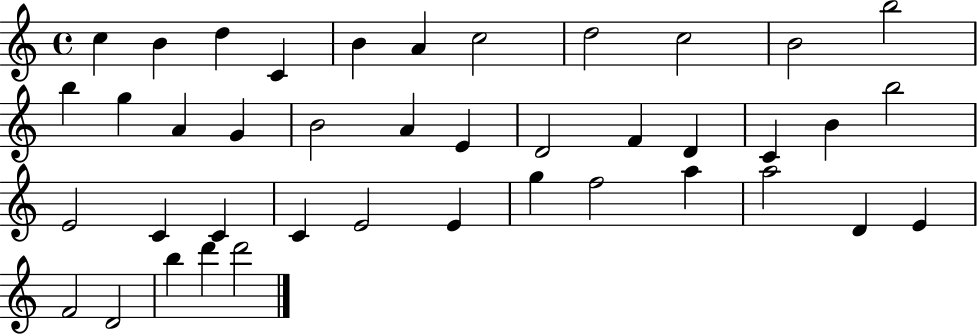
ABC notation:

X:1
T:
M:C
L:1/8
K:C
c2 B2 d2 C2 | B2 A2 c4 | d4 c4 | B4 b4 |
b2 g2 A2 G2 | B4 A2 E2 | D4 F2 D2 | C2 B2 b4 |
E4 C2 C2 | C2 E4 E2 | g2 f4 a2 | a4 D2 E2 |
F4 D4 | b2 d'2 d'4 |]